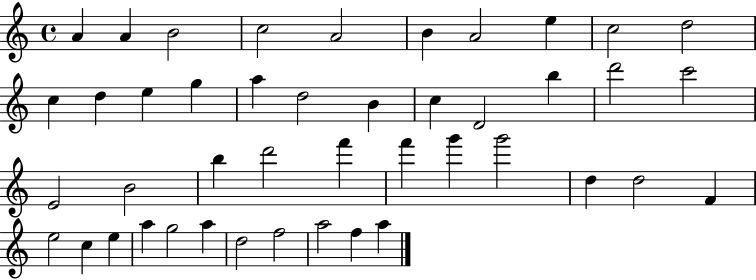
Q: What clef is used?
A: treble